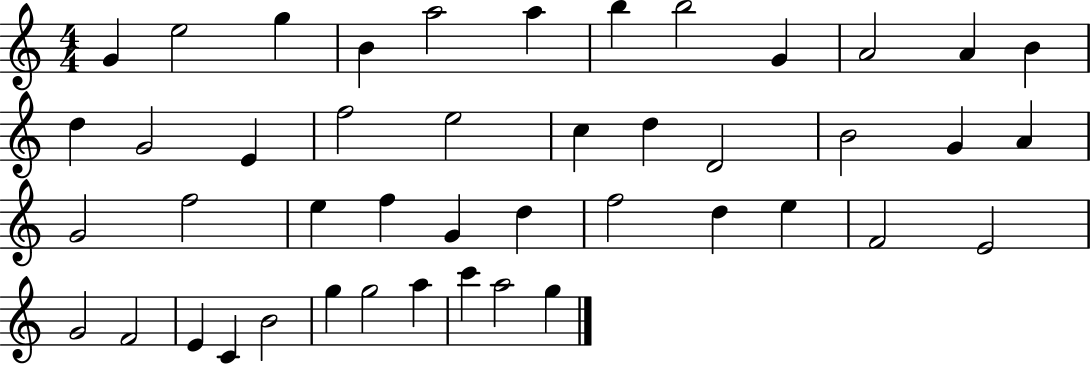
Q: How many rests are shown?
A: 0